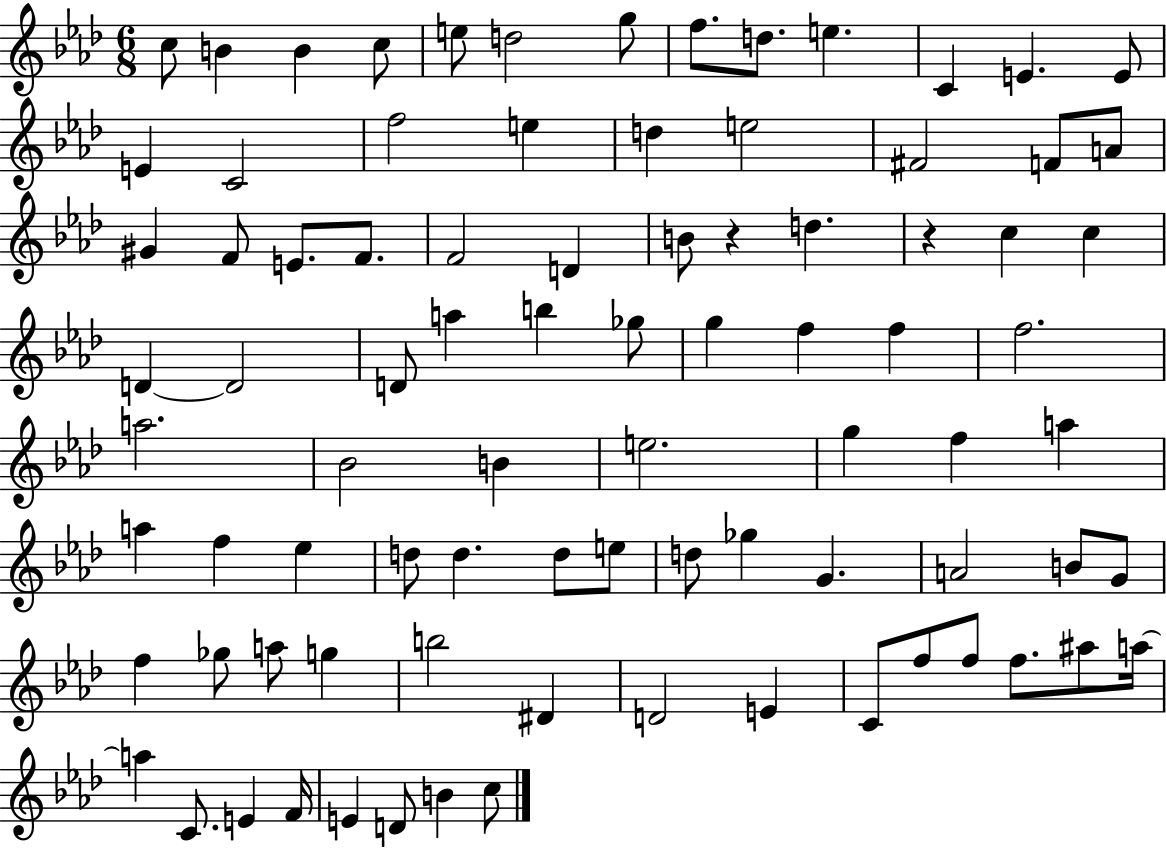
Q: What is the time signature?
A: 6/8